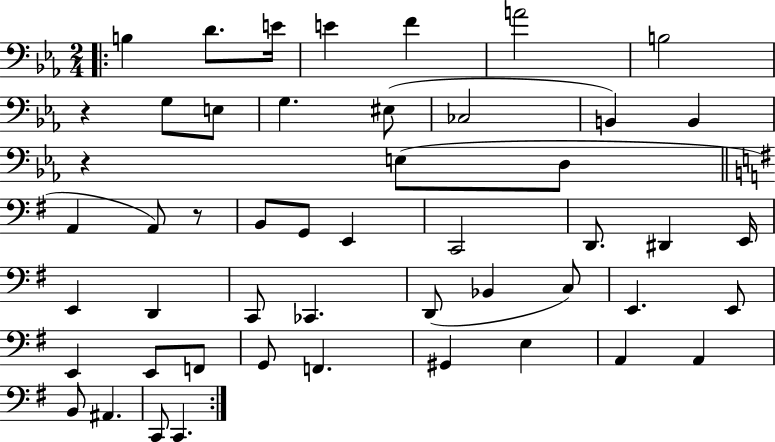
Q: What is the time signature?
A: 2/4